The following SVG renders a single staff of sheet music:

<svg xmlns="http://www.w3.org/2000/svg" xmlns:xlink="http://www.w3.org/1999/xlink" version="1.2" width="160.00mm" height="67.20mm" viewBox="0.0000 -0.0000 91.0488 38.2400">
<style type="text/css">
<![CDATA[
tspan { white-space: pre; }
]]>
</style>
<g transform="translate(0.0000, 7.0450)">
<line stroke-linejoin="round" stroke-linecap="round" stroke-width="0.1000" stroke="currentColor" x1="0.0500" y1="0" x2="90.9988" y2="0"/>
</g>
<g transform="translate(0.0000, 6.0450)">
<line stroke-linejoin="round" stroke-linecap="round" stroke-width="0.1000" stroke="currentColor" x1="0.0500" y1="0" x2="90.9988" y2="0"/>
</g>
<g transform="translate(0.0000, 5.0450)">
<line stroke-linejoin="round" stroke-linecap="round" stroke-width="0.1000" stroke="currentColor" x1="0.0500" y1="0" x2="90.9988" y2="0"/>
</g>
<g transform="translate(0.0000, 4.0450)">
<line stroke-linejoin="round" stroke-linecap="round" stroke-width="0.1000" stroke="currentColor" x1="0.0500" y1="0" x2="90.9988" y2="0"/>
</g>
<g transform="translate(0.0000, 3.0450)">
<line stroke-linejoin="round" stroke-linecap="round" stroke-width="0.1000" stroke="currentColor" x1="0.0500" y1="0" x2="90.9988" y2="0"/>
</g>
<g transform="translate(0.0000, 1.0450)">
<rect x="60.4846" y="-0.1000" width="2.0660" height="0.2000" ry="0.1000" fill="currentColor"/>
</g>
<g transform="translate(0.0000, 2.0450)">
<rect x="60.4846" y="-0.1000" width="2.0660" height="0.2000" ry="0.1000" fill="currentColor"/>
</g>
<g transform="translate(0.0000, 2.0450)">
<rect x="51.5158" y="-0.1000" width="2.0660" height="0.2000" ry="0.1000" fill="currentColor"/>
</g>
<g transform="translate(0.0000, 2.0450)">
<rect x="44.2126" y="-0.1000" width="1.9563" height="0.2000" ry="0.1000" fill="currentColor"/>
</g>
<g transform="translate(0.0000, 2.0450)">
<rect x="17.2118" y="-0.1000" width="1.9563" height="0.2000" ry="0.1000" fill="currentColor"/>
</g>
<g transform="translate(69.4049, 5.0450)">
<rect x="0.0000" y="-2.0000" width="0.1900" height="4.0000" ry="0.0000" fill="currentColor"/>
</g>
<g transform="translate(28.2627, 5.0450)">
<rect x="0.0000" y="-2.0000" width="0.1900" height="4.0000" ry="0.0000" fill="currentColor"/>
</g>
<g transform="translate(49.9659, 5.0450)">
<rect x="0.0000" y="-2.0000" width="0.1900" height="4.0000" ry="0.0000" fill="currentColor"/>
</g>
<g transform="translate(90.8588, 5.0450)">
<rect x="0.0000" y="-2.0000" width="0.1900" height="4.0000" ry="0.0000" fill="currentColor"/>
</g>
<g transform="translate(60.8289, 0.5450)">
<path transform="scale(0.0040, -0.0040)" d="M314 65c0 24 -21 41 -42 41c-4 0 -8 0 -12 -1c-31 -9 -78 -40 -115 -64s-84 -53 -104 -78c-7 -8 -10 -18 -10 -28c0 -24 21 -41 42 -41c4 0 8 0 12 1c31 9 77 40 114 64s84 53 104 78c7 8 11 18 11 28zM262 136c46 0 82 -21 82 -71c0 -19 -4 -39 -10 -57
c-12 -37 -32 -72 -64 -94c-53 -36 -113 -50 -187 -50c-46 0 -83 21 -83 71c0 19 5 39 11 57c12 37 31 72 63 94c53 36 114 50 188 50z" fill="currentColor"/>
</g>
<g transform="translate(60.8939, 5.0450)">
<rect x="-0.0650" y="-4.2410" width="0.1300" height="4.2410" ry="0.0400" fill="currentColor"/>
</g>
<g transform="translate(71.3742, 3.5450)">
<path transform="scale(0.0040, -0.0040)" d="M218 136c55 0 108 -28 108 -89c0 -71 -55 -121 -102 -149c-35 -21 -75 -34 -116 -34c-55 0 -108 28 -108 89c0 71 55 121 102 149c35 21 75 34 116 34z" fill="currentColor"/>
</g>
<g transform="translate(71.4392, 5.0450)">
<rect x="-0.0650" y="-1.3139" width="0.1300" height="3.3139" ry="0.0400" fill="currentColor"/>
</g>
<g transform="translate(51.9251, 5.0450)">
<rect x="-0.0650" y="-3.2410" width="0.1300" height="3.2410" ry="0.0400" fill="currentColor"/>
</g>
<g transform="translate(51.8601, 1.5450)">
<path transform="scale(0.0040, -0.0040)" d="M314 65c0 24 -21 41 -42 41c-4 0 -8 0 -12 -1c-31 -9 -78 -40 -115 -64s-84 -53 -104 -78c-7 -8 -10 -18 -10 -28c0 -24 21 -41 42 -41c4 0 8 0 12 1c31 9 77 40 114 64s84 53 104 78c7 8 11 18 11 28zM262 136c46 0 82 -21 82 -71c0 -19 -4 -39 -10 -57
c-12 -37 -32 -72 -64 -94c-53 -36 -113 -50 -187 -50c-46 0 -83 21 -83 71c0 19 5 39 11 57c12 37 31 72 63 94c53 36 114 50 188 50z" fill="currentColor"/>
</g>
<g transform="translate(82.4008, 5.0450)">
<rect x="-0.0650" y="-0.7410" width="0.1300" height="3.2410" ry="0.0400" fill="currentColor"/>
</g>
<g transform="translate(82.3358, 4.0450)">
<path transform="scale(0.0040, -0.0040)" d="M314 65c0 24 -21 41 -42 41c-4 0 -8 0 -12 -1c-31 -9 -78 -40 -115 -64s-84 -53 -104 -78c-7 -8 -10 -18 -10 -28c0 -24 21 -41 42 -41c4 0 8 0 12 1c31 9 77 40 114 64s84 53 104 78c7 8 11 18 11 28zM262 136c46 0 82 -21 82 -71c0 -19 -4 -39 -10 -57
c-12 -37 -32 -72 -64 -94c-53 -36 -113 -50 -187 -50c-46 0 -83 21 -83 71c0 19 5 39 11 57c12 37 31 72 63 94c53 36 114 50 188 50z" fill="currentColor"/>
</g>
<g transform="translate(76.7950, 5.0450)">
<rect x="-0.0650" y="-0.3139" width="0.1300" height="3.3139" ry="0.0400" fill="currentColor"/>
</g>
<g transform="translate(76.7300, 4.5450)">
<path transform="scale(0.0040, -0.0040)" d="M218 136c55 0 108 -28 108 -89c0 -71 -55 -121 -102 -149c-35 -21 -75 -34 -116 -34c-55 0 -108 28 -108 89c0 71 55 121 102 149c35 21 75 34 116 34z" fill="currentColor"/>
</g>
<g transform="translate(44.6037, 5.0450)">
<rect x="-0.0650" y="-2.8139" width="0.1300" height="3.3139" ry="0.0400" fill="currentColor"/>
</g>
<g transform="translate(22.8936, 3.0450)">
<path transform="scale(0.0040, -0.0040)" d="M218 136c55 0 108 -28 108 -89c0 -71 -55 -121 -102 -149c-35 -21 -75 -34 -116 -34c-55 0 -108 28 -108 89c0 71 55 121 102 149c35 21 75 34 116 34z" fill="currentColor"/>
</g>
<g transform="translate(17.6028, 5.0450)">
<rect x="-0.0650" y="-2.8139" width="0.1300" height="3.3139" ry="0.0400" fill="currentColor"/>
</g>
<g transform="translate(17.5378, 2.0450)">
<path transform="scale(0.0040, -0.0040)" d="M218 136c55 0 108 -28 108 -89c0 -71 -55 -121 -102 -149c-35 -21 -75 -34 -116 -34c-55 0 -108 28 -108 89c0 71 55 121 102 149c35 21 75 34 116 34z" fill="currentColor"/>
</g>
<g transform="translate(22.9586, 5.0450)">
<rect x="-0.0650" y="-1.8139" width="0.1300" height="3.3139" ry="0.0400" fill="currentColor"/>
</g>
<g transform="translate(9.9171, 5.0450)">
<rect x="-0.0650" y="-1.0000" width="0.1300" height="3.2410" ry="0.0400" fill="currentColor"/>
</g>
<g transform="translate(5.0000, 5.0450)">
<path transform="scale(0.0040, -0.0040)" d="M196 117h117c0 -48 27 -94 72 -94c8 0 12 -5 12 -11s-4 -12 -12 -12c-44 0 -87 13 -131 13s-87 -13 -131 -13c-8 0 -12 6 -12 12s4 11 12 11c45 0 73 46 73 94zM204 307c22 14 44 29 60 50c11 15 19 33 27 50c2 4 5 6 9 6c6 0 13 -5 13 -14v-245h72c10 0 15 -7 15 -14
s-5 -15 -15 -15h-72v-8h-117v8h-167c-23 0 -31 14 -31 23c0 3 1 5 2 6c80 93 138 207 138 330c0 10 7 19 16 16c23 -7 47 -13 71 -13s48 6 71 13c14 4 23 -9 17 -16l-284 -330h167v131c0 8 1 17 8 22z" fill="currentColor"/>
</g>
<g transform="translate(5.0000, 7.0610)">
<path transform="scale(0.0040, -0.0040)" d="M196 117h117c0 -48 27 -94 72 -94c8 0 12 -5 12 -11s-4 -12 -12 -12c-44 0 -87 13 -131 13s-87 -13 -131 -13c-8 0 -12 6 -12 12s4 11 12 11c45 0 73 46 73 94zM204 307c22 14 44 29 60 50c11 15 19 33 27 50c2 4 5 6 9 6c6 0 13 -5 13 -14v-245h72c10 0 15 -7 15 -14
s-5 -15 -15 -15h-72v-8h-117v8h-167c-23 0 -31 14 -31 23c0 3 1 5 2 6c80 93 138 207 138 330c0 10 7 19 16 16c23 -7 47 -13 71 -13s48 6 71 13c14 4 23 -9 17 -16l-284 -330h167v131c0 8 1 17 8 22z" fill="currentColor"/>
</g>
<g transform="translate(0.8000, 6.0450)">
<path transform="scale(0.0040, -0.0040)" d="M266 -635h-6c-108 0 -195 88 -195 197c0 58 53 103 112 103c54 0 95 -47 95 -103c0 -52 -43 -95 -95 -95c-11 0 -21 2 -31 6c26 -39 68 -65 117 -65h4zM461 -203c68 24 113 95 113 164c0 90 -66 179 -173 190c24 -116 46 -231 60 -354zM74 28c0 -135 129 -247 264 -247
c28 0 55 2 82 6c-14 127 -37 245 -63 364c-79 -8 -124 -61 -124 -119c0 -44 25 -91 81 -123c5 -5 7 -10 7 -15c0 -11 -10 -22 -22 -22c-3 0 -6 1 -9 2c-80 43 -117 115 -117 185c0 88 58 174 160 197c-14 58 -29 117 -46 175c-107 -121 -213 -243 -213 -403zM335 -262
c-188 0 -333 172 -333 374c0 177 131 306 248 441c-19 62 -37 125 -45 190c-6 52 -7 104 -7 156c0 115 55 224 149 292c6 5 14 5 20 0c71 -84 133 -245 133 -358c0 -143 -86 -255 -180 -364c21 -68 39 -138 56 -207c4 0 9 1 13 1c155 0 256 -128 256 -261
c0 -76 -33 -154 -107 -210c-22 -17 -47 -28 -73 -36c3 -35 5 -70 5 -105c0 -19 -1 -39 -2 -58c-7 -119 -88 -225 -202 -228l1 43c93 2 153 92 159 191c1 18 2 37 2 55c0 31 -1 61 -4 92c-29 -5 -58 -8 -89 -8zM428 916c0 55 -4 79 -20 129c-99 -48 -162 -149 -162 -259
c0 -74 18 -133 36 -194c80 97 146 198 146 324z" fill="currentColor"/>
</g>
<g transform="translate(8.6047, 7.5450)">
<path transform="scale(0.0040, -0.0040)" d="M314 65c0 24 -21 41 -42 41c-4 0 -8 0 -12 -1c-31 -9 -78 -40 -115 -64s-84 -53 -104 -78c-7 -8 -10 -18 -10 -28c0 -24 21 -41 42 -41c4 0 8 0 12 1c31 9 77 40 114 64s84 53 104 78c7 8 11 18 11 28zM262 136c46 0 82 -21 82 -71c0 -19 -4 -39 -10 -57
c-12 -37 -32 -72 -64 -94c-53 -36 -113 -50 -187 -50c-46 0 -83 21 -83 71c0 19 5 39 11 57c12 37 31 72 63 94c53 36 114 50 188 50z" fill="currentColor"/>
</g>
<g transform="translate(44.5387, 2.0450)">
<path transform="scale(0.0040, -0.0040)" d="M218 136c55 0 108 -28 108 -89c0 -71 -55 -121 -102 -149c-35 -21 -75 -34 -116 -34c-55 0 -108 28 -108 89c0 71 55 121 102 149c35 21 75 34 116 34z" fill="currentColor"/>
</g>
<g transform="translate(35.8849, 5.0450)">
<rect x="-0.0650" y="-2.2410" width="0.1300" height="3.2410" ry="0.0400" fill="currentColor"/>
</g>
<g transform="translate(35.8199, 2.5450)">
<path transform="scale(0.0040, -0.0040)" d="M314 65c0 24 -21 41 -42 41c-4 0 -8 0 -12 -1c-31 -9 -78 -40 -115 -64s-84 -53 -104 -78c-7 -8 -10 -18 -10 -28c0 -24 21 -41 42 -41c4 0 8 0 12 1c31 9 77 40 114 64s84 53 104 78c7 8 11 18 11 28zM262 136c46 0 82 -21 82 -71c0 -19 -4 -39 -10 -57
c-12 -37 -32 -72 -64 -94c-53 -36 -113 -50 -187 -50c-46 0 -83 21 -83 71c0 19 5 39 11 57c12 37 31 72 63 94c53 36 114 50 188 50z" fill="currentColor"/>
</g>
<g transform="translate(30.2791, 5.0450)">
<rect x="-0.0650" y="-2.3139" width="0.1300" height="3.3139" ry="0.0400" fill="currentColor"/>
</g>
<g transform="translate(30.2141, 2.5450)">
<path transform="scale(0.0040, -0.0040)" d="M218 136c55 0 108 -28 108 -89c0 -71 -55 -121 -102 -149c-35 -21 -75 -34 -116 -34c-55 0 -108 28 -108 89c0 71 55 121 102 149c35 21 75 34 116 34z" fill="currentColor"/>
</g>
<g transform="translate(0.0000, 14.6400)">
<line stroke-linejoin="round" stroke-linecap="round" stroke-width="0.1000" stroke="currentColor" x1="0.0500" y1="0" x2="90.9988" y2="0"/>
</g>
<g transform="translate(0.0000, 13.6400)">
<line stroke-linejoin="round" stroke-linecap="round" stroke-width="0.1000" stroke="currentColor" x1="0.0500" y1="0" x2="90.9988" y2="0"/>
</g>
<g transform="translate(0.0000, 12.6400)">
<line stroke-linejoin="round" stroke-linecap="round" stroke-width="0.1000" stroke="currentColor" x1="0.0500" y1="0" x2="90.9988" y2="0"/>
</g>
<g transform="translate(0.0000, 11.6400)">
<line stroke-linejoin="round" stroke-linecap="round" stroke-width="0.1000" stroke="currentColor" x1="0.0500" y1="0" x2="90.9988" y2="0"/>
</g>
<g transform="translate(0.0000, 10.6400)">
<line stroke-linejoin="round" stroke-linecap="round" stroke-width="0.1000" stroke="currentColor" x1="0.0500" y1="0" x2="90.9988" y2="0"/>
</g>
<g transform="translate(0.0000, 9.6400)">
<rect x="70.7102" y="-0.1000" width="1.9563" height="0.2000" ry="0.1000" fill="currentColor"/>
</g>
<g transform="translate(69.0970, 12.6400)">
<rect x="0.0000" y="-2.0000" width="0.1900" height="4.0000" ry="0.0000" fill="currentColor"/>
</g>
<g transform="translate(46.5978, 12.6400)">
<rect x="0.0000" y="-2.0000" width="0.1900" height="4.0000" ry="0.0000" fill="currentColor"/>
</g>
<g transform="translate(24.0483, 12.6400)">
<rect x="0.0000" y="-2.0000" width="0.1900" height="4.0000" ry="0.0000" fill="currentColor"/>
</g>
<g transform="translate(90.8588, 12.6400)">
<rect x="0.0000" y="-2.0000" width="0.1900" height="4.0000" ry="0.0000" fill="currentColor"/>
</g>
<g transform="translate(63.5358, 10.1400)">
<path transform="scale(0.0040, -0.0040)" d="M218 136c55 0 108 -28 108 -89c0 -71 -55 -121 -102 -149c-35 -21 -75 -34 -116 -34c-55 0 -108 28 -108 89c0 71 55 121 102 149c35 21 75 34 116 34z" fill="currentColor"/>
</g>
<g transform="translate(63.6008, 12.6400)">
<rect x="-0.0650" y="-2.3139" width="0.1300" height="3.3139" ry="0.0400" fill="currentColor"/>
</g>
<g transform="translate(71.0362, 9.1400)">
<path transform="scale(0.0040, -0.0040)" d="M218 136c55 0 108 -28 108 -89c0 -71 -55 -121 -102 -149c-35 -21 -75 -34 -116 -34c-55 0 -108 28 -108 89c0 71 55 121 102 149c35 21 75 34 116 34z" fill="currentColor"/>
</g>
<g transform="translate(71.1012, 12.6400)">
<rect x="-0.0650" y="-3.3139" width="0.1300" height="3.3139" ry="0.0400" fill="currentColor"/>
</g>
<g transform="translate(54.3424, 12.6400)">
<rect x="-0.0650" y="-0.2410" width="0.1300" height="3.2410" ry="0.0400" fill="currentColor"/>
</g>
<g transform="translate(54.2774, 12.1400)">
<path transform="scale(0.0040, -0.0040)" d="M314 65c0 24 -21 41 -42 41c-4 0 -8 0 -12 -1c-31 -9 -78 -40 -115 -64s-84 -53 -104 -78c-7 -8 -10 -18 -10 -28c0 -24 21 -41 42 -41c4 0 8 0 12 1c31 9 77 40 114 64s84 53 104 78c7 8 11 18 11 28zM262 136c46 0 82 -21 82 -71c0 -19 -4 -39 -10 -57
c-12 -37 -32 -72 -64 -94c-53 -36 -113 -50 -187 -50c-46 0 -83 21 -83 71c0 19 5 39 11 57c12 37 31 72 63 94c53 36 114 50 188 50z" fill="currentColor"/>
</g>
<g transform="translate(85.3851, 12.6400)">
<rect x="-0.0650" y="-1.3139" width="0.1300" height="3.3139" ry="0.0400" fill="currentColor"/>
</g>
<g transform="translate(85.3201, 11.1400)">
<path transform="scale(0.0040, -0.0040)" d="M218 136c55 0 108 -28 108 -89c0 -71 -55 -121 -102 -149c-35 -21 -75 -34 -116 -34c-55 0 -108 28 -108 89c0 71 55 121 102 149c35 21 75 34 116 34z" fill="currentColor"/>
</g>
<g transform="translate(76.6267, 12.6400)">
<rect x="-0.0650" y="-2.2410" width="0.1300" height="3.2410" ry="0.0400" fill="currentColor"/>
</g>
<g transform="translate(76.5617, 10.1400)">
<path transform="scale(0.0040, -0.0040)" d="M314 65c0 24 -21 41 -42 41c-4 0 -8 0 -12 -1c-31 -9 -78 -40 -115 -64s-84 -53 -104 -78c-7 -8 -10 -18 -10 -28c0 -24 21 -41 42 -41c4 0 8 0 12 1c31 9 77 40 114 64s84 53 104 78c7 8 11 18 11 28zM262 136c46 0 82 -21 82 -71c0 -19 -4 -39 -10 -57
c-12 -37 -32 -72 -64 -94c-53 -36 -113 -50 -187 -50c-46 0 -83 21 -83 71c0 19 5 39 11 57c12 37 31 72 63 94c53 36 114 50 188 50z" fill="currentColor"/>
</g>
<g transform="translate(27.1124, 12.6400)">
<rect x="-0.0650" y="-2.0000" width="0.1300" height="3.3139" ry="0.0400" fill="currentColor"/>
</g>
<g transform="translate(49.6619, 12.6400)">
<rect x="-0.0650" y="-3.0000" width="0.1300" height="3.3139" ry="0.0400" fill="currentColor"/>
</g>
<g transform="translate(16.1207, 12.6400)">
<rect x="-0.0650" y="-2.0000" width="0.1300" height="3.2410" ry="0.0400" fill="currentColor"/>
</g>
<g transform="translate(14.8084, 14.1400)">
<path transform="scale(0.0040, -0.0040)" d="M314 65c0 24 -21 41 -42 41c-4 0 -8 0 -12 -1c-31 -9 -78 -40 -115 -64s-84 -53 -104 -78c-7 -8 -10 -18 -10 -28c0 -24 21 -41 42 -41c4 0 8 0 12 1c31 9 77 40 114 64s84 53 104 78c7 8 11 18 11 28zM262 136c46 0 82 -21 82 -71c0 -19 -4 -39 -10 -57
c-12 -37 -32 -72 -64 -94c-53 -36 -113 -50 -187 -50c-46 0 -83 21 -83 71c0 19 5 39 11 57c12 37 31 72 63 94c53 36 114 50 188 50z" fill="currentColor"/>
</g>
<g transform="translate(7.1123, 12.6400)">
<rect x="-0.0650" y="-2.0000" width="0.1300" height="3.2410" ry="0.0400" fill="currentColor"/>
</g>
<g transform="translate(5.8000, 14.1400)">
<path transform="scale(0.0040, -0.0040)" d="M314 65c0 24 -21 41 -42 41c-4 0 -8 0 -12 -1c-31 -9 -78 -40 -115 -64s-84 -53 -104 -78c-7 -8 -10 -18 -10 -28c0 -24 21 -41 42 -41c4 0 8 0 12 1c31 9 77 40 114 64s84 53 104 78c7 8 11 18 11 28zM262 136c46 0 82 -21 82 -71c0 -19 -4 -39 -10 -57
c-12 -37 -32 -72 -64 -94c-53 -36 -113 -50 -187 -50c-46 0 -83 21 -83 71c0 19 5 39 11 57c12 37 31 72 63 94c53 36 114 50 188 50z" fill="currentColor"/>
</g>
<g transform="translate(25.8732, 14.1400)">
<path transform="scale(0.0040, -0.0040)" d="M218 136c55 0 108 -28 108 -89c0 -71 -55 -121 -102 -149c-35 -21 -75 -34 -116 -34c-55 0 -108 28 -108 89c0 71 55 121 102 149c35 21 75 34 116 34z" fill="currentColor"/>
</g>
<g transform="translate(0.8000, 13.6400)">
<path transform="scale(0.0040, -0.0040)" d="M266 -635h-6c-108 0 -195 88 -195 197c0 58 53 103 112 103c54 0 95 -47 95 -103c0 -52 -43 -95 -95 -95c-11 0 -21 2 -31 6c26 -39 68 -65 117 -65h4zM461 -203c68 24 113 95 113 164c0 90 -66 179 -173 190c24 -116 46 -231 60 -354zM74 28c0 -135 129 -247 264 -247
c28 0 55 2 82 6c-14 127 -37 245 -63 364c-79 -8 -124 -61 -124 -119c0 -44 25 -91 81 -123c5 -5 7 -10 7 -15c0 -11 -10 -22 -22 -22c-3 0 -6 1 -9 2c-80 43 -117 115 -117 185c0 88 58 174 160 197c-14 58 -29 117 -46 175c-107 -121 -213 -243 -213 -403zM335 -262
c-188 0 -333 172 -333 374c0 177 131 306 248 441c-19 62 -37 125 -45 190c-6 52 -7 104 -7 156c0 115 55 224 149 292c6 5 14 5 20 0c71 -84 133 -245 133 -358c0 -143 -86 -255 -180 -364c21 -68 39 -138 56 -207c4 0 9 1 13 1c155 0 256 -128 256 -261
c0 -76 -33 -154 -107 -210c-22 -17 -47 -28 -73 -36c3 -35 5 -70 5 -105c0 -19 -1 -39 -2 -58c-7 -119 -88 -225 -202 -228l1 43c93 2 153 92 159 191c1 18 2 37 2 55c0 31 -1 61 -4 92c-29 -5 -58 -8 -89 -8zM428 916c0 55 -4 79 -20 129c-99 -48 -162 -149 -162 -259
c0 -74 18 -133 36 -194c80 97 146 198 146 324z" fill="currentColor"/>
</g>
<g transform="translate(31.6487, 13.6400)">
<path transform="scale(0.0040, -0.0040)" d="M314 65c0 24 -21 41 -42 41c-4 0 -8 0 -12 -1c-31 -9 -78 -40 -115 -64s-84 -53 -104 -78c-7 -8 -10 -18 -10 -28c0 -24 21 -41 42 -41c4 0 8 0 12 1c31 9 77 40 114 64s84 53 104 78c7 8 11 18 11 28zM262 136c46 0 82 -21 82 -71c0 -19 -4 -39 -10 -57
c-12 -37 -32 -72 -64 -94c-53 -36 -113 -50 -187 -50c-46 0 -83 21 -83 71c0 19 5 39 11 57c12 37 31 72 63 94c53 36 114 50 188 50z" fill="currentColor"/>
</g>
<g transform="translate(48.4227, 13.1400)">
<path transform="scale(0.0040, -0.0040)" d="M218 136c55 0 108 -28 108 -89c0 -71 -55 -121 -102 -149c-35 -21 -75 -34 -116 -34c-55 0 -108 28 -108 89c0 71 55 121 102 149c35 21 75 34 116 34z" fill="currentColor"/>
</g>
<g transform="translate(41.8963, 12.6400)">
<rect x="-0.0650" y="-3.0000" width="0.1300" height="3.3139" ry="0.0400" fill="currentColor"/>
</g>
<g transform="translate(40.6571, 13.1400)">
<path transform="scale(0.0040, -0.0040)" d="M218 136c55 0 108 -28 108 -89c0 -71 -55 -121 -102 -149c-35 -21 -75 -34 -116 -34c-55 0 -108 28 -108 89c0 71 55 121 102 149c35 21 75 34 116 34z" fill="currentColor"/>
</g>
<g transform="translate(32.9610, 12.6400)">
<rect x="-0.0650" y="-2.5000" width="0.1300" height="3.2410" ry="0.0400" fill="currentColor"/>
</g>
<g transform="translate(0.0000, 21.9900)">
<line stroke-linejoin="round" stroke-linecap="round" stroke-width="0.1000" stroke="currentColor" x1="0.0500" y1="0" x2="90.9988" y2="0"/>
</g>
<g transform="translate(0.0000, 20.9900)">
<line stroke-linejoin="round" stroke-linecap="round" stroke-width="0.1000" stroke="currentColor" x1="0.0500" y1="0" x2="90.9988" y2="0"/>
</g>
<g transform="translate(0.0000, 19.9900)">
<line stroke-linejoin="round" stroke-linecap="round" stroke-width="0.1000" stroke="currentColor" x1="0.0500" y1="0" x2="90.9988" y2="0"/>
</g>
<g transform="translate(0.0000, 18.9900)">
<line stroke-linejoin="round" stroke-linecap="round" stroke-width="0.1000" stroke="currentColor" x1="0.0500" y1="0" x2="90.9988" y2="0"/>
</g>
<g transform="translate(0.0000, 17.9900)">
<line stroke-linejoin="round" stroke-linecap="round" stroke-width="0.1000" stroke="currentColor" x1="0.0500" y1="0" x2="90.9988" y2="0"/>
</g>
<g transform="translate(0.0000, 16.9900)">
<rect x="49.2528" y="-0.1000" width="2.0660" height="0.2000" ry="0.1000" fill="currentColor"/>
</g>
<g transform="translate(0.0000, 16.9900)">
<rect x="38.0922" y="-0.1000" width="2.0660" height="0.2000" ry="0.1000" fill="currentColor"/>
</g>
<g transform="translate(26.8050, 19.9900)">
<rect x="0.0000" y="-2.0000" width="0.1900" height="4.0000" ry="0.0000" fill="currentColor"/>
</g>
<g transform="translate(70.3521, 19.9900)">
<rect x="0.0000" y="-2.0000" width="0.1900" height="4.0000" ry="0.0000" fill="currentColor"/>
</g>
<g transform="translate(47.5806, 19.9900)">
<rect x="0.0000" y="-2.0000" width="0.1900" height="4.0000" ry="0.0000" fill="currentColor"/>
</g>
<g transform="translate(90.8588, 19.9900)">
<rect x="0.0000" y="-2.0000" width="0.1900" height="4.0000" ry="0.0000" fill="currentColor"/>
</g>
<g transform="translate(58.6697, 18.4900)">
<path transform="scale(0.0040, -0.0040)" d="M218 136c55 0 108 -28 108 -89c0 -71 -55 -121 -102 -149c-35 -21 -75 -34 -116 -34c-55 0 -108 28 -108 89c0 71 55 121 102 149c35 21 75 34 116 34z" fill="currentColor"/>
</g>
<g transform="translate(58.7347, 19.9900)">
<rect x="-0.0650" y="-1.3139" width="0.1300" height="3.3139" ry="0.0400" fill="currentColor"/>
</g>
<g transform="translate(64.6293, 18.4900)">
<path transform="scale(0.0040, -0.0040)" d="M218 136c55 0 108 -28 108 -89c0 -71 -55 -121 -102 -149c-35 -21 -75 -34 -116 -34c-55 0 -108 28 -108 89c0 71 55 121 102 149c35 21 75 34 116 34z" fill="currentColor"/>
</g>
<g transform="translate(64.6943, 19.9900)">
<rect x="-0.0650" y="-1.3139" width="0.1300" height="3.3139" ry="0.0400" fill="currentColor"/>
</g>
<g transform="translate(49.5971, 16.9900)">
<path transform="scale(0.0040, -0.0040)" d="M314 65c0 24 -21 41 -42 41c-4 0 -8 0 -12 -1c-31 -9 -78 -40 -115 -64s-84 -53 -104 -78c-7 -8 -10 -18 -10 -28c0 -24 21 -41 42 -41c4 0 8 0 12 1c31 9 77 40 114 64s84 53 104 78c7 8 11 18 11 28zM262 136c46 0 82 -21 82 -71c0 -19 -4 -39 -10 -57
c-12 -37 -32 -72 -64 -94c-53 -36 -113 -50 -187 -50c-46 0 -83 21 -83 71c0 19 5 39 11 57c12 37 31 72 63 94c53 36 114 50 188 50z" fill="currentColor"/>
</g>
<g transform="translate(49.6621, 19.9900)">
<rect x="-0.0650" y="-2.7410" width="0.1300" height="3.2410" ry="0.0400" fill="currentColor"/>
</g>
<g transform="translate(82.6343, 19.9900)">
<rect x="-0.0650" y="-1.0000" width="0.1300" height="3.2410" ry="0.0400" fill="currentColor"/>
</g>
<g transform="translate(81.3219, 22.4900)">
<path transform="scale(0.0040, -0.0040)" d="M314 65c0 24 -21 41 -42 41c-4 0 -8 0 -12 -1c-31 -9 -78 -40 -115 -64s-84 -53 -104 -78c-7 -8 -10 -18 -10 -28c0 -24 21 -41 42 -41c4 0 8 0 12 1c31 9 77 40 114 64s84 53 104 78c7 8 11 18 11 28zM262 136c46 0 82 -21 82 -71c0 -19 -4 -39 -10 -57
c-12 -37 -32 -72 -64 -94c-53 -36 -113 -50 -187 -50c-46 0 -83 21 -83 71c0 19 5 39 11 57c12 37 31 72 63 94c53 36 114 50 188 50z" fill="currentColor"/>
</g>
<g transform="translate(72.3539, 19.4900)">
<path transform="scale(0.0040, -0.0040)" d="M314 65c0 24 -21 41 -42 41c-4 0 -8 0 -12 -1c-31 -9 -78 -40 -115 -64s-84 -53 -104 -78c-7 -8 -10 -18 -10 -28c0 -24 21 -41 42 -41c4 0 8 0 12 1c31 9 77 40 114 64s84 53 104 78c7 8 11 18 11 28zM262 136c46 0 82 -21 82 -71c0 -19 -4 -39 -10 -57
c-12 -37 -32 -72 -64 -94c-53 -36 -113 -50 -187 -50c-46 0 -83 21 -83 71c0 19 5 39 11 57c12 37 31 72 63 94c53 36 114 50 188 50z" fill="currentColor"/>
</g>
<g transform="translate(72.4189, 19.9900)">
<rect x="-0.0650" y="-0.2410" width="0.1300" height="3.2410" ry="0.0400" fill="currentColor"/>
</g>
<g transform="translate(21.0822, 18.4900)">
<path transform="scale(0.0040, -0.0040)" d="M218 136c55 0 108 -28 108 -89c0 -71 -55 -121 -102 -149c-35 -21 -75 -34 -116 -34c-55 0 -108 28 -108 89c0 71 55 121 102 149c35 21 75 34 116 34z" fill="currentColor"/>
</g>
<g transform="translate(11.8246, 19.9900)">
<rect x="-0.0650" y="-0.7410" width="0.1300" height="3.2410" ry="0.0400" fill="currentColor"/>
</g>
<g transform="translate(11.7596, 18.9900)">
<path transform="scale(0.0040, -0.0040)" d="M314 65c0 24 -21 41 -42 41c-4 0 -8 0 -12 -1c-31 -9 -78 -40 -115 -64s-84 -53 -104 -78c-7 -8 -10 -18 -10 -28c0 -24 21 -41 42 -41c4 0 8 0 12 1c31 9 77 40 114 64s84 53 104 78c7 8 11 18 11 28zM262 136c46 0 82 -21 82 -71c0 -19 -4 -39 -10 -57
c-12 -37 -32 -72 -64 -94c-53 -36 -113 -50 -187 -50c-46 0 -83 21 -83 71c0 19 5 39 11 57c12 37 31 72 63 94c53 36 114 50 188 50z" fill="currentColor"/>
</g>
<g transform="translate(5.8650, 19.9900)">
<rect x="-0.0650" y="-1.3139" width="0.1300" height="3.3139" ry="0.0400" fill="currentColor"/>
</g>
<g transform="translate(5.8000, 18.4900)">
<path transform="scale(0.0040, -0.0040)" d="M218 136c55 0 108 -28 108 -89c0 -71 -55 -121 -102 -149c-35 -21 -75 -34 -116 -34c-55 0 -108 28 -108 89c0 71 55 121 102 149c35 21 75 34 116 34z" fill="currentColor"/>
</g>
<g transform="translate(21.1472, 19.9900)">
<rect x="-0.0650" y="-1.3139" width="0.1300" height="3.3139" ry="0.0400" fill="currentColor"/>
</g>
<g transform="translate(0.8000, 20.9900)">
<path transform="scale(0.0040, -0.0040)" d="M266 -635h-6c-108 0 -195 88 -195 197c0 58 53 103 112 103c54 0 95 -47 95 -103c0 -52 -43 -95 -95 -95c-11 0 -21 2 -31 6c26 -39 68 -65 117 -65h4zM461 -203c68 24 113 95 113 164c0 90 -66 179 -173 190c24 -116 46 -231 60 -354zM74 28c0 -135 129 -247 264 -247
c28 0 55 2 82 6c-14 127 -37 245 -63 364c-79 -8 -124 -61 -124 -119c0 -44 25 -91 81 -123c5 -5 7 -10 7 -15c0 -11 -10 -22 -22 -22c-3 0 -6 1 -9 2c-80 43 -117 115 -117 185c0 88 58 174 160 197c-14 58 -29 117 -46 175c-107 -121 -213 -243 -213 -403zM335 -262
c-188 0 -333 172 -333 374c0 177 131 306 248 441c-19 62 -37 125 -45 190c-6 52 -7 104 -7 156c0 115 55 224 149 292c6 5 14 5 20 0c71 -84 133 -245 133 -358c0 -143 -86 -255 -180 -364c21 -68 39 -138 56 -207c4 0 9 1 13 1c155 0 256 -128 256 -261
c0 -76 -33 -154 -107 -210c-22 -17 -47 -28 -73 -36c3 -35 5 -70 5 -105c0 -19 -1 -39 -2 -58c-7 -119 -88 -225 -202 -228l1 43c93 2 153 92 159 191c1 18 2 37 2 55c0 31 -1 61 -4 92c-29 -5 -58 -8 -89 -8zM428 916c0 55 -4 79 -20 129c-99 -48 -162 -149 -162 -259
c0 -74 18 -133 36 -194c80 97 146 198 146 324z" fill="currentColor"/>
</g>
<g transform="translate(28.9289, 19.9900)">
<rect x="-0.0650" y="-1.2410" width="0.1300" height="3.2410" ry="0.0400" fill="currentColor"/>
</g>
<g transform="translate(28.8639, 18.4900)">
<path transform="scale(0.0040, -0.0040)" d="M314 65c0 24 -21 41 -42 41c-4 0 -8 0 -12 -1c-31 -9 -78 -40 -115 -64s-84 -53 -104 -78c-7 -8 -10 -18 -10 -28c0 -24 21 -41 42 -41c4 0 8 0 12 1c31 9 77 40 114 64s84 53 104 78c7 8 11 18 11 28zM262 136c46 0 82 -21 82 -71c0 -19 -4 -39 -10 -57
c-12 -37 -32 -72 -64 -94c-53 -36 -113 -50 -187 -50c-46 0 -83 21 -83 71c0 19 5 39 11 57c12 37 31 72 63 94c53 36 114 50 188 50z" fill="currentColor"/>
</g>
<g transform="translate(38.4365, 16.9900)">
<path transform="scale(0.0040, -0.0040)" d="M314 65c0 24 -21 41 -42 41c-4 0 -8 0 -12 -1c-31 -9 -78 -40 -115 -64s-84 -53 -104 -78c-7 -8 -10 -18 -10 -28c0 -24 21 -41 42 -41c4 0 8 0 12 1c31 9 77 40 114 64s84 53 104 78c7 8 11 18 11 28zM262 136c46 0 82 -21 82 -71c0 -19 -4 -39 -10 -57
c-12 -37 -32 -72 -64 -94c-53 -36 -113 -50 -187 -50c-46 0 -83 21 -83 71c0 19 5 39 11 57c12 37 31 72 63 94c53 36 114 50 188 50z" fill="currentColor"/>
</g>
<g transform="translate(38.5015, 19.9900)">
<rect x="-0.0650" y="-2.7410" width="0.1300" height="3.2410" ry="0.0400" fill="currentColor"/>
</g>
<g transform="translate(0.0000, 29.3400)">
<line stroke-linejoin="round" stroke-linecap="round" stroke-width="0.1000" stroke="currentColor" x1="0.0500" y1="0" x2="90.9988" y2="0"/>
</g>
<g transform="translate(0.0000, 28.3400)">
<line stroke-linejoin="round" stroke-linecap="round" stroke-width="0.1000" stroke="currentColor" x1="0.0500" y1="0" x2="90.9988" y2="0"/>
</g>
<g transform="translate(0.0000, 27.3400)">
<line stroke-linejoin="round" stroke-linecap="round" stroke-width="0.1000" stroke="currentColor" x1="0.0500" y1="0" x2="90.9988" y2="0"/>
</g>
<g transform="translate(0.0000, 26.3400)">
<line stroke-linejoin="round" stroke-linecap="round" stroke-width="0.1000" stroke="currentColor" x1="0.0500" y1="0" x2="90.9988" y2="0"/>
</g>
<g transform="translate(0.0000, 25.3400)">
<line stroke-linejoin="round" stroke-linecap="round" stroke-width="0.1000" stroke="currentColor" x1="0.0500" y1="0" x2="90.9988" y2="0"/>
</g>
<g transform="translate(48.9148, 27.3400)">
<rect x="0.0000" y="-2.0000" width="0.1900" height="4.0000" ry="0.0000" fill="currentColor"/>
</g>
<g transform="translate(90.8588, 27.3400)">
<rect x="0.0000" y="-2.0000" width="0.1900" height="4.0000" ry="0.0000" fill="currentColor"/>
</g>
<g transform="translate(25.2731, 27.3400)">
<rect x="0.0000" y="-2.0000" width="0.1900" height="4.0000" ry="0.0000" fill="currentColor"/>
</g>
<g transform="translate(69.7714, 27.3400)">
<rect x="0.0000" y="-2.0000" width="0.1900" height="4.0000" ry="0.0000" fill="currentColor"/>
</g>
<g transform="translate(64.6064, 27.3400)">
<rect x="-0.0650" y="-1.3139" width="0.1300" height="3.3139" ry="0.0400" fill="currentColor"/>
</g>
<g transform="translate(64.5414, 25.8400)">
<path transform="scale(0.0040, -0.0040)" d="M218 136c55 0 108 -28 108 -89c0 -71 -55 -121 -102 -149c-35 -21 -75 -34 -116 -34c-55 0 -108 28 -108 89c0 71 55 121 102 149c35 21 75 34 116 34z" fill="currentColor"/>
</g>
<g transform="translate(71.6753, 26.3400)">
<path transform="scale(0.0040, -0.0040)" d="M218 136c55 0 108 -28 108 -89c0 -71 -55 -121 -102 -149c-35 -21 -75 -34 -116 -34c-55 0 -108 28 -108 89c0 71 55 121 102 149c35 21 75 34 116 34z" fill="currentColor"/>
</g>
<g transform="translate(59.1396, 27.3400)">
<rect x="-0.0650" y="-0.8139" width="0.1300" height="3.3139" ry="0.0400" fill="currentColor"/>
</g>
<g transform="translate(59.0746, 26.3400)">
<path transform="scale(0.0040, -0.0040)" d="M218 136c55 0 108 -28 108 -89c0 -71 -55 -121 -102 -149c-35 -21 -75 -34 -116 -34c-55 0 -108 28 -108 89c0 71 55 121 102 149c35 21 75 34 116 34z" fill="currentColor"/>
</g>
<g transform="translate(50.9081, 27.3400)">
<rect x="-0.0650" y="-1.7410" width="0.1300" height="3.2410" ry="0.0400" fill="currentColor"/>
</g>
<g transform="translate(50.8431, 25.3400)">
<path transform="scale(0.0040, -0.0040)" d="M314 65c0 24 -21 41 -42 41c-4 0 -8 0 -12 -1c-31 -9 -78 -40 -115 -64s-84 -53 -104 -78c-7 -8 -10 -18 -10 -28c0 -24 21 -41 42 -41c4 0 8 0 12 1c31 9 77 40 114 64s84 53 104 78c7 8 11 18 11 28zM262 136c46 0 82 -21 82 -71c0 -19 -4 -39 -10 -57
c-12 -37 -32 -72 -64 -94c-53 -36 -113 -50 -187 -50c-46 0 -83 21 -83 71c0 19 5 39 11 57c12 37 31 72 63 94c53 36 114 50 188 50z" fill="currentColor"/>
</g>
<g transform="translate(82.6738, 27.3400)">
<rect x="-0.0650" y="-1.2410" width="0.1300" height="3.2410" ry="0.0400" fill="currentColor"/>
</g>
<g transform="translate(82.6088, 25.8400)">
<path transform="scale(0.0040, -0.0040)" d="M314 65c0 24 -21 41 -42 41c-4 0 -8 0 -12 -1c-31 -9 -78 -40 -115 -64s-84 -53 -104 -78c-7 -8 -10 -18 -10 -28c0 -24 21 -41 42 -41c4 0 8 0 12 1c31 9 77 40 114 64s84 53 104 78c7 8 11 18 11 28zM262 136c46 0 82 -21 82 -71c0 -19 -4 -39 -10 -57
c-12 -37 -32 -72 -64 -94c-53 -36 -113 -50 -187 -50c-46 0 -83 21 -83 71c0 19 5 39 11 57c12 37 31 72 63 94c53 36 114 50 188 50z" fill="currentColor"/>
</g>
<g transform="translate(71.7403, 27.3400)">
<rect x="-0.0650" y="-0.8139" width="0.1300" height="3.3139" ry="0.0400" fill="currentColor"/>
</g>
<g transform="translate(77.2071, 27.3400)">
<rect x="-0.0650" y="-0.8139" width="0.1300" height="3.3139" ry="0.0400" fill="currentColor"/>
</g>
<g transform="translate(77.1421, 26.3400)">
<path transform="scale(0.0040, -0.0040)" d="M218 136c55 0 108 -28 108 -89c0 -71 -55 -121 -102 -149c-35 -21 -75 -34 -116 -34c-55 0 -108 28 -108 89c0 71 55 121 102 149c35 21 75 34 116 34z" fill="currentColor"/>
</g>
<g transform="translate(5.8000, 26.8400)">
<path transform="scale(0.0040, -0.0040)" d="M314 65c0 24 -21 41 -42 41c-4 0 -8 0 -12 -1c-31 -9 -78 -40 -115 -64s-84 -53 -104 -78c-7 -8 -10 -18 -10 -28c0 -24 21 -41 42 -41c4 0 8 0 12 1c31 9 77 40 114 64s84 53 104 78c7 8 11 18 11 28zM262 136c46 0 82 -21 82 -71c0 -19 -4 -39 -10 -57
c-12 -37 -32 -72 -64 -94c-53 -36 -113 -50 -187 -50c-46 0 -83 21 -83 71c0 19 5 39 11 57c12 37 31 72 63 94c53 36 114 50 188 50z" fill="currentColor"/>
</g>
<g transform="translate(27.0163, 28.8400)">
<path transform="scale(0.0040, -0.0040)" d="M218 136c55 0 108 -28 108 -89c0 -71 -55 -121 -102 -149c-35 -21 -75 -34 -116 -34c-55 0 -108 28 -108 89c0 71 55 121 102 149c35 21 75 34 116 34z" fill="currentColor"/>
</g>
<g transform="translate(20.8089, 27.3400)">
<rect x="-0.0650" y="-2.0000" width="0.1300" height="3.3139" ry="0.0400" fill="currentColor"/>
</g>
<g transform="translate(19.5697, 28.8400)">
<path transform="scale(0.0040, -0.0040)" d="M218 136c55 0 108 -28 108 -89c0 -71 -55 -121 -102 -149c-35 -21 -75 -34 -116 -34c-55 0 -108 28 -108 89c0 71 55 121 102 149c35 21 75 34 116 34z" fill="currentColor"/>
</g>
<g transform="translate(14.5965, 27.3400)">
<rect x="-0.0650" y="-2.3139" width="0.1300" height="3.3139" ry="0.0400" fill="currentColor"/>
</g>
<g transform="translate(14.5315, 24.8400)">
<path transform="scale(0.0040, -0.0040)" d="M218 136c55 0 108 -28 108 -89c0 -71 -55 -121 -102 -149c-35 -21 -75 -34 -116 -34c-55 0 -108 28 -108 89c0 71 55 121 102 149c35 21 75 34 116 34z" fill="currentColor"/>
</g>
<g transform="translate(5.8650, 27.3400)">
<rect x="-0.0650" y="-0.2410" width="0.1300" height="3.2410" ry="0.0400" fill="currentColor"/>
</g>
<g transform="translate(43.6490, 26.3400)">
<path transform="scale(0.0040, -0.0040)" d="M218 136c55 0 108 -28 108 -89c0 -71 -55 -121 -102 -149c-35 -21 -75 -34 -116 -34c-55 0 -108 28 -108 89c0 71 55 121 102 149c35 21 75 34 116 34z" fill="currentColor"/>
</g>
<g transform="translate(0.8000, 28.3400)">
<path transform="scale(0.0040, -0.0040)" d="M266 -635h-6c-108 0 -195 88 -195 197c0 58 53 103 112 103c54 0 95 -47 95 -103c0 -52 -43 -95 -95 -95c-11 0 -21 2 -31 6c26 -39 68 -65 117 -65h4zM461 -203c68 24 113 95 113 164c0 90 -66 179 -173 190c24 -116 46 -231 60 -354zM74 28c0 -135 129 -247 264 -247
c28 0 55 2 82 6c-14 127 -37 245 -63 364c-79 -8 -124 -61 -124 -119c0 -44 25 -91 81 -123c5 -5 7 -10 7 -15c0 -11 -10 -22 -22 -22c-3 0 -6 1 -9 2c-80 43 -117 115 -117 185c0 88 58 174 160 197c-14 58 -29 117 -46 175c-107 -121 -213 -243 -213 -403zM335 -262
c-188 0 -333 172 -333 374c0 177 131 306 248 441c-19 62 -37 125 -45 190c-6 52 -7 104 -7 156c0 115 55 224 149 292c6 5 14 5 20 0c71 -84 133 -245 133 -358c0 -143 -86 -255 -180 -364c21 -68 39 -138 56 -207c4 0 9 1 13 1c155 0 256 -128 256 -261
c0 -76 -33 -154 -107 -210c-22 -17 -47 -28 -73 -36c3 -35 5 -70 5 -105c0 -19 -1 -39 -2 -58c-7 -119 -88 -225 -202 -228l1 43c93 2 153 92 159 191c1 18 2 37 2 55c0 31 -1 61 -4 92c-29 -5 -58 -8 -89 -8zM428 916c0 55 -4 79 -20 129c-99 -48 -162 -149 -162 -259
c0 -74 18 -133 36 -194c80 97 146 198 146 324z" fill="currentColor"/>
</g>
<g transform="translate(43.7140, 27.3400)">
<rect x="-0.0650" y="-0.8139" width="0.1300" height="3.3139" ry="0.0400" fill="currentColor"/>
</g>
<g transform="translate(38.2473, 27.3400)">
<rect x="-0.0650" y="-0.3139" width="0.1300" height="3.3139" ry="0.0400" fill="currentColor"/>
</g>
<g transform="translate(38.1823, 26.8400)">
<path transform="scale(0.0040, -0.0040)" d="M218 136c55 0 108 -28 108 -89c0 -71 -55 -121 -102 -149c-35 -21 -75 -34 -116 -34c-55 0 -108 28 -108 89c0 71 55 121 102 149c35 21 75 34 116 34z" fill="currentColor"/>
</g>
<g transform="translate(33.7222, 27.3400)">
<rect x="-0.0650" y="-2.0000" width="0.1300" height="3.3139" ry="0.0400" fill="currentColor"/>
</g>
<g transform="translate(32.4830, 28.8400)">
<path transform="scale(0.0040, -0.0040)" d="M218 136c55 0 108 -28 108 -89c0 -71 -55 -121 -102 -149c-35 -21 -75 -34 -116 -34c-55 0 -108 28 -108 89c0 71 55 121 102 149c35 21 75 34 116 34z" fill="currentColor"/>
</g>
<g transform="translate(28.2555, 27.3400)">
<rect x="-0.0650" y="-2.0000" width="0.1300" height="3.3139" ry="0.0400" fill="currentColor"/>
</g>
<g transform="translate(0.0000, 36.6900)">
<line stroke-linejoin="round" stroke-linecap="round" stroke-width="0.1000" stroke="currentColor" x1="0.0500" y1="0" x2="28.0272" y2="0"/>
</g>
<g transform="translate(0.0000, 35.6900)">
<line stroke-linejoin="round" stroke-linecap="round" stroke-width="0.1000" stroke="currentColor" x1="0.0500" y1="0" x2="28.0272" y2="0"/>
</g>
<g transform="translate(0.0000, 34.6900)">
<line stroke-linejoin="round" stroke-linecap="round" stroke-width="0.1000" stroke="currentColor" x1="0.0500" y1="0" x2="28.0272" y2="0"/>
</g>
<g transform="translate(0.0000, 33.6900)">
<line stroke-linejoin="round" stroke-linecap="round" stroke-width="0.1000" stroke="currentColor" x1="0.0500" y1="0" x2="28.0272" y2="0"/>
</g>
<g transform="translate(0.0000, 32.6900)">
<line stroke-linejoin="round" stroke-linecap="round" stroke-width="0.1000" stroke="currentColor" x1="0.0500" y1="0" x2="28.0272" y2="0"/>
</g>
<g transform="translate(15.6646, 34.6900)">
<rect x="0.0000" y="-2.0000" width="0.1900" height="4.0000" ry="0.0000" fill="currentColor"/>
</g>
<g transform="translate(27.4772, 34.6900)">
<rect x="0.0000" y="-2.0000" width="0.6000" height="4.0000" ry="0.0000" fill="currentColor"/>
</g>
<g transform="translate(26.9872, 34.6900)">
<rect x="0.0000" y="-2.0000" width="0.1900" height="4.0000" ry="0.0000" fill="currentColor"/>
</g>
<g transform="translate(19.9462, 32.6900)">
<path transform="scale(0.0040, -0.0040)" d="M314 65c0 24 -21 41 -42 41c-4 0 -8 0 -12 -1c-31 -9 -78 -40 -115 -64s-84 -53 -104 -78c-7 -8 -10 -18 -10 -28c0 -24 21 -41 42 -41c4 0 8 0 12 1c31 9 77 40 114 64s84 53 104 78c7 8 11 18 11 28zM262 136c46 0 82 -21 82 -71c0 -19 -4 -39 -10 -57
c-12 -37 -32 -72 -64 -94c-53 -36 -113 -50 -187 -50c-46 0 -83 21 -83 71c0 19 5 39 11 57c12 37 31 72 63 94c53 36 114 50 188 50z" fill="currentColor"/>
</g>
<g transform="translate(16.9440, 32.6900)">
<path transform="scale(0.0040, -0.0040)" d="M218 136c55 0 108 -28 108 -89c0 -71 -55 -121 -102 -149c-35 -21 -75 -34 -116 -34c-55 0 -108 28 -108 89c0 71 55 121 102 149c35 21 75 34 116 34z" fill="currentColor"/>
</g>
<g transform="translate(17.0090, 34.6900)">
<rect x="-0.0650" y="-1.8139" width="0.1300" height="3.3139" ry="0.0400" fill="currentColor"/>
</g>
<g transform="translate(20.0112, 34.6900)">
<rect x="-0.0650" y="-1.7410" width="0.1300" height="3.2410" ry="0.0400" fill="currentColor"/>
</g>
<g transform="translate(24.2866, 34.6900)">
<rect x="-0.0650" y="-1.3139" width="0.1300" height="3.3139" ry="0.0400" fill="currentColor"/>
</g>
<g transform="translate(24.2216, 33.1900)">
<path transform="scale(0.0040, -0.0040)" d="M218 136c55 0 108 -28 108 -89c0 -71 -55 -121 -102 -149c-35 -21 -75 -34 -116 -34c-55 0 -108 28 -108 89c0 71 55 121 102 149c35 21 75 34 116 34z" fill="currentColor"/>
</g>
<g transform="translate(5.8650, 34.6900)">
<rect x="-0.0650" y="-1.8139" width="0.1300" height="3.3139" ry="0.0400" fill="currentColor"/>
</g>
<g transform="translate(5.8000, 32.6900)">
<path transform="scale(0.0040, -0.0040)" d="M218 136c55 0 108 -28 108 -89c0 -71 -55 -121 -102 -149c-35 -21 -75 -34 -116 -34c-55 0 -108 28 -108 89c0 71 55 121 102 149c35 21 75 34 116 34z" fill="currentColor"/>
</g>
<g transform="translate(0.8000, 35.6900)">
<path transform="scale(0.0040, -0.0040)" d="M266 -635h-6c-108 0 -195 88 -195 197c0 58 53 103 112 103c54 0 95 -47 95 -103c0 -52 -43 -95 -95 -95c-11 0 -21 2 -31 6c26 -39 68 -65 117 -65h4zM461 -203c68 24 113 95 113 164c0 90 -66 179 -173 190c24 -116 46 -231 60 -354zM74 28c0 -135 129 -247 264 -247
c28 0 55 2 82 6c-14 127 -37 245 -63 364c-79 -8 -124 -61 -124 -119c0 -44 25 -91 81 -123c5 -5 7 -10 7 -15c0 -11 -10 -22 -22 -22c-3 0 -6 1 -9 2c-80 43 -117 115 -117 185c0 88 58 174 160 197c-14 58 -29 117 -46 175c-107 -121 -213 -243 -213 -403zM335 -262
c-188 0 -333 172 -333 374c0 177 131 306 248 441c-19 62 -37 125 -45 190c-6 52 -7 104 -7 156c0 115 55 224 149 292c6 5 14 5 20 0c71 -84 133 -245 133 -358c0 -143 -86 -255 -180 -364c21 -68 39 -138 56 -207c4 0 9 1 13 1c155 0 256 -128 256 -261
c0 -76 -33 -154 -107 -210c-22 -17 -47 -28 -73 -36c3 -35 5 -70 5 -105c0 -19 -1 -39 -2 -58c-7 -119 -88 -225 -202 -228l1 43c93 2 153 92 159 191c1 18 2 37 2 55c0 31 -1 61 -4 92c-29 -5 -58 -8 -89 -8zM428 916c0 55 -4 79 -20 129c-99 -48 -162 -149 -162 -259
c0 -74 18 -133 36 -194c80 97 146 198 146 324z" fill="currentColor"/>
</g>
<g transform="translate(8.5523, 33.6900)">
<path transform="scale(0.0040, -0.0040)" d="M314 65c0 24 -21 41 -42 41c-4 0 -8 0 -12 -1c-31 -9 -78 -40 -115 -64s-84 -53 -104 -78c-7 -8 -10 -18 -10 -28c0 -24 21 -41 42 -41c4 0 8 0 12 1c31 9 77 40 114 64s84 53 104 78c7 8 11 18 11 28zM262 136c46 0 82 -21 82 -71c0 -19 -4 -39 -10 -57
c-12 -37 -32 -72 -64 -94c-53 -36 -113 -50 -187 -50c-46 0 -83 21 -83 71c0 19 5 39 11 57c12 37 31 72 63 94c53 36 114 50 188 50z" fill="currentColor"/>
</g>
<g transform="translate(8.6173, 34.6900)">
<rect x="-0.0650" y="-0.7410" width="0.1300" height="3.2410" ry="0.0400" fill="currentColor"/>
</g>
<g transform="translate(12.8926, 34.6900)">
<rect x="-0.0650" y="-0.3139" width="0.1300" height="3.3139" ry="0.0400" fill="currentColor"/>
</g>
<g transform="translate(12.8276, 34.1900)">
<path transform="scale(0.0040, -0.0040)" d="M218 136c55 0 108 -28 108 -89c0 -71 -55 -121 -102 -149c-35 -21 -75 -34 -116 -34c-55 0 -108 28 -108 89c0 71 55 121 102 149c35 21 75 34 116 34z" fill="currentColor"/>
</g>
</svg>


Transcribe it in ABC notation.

X:1
T:
M:4/4
L:1/8
K:C
D4 a2 f2 | g2 g4 a2 | b4 d'4 | e2 c2 d4 |
F4 F4 | F2 G4 A2 | A2 c4 g2 | b2 g4 e2 |
e2 d4 e2 | e4 a4 | a4 e2 e2 | c4 D4 |
c4 g2 F2 | F2 F2 c2 d2 | f4 d2 e2 | d2 d2 e4 |
f2 d4 c2 | f2 f4 e2 |]